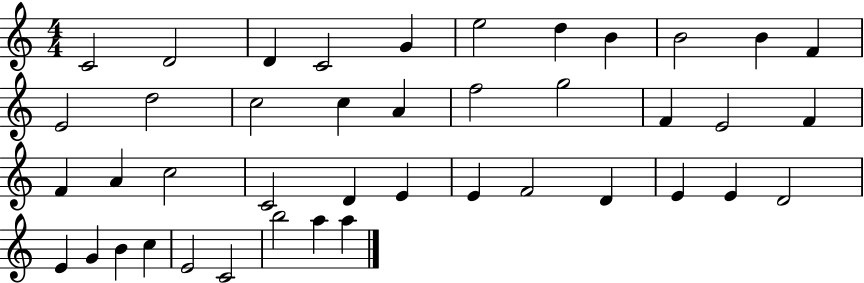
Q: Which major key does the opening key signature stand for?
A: C major